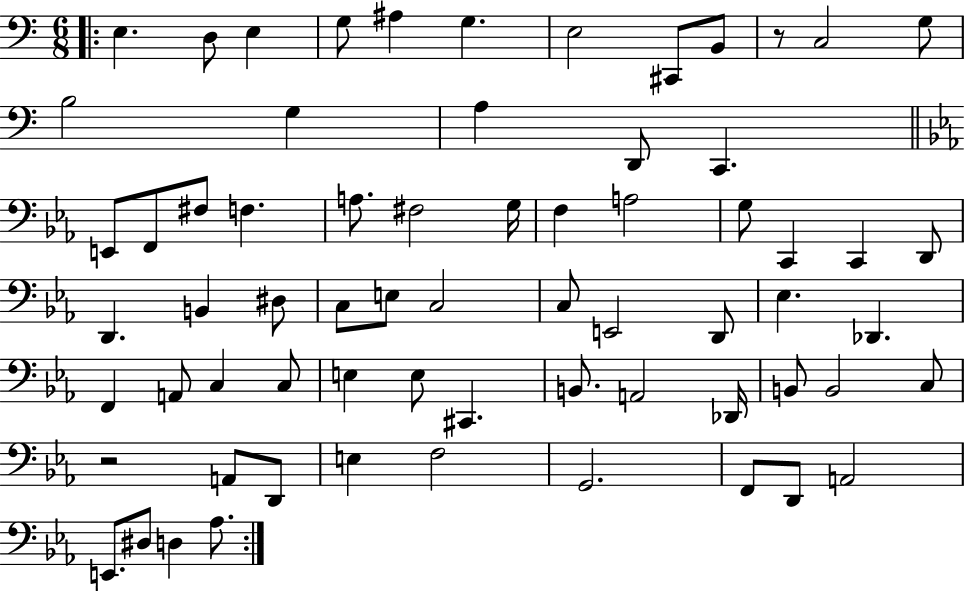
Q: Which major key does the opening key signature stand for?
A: C major